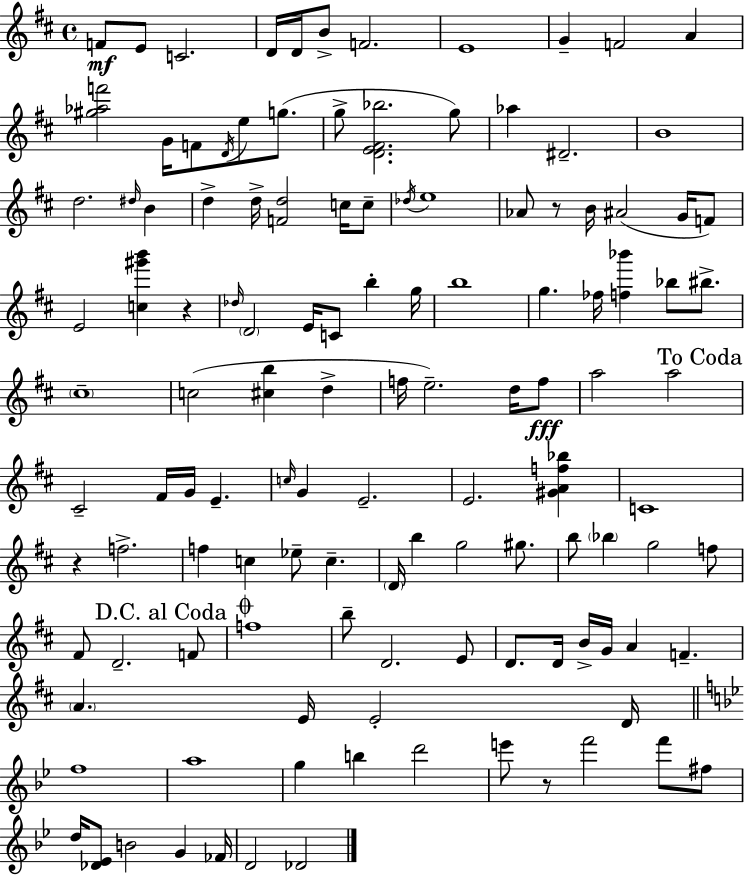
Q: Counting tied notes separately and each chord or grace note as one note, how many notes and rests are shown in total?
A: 122